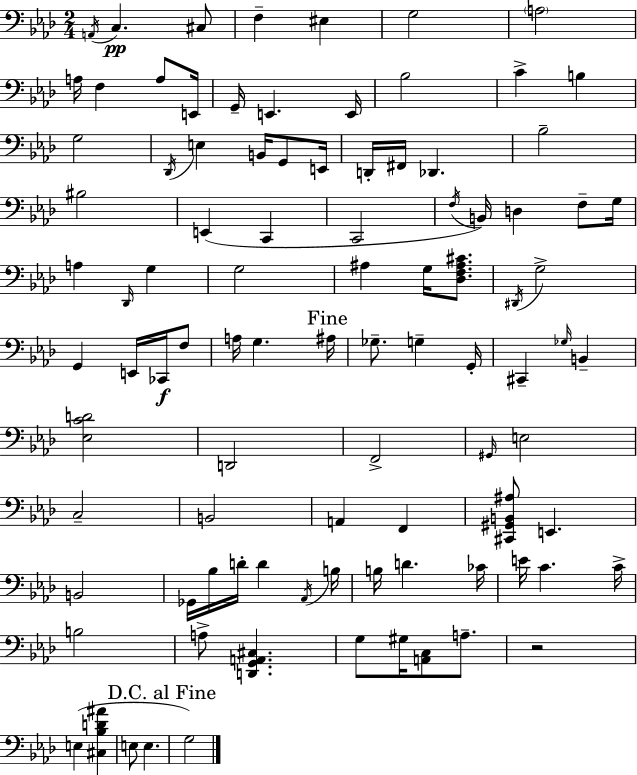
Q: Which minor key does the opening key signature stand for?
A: F minor